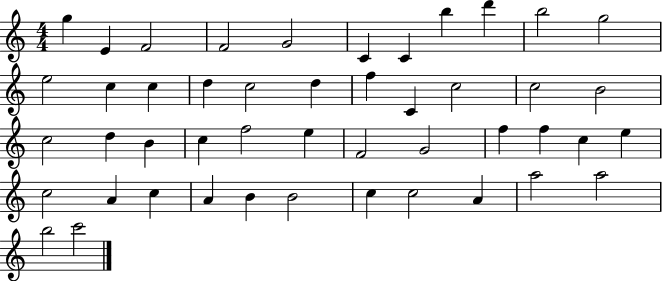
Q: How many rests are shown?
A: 0